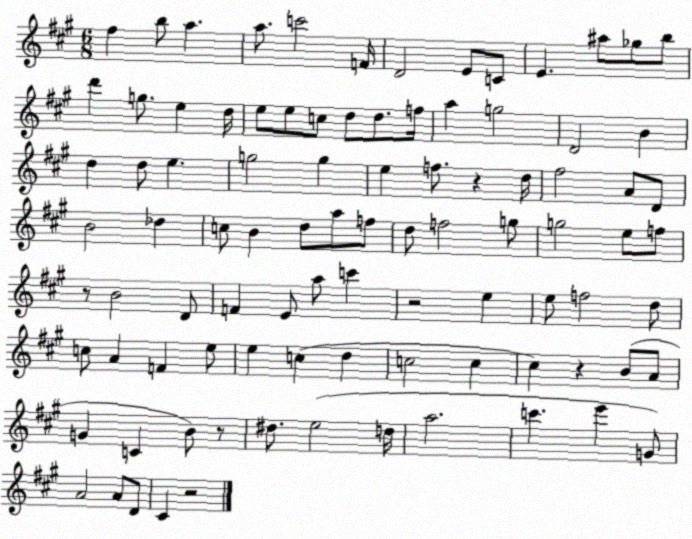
X:1
T:
M:6/8
L:1/8
K:A
f2 b a3 | a3/2 =c'4 =F/2 | D4 E =C | E3 ^a _g b |
d'2 =g3/2 e2 d/2 | e e =c d d3/2 =f/2 | a2 =g4 | D4 B2 |
d2 d e3 | =g4 =g2 | e2 =f3/2 z2 d/2 | f4 A D |
B4 _d2 | =c B2 d a =f | d =f4 =g | =g4 e =f |
z B4 D | =F2 E a =c'2 | z4 e2 | e =f4 d |
=c A2 =F2 e | e2 (=c2 d2 | =c4 =c2 | c2) z2 (B A |
=G2 =C2 B) z | ^d3/2 (e4 =d/2 | a6 | =c'3 e'2 =G) |
A4 A D | C2 z4 |]